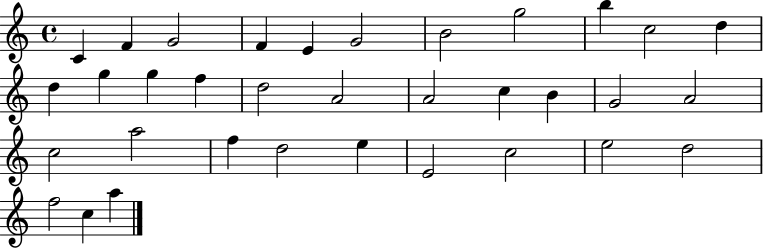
C4/q F4/q G4/h F4/q E4/q G4/h B4/h G5/h B5/q C5/h D5/q D5/q G5/q G5/q F5/q D5/h A4/h A4/h C5/q B4/q G4/h A4/h C5/h A5/h F5/q D5/h E5/q E4/h C5/h E5/h D5/h F5/h C5/q A5/q